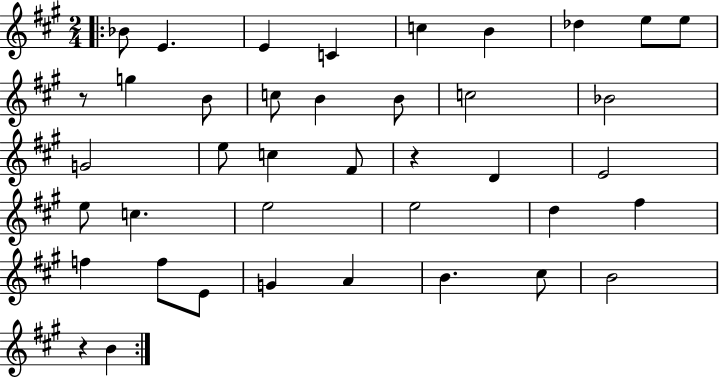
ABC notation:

X:1
T:
M:2/4
L:1/8
K:A
|: _B E3 | E2 =C2 | =c2 B2 | _d2 e e |
z =g2 B | =c B2 B | =c4 | _B4 |
=G4 | e =c2 F | z2 D2 | E4 |
e =c3 | e4 | e4 | d2 f2 |
=f2 =f E | =G2 A2 | B3 c | B4 |
z2 B2 :|